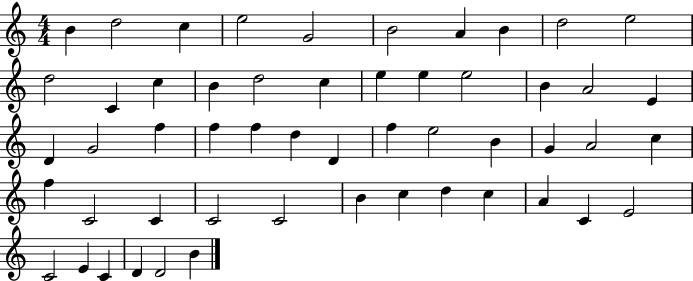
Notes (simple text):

B4/q D5/h C5/q E5/h G4/h B4/h A4/q B4/q D5/h E5/h D5/h C4/q C5/q B4/q D5/h C5/q E5/q E5/q E5/h B4/q A4/h E4/q D4/q G4/h F5/q F5/q F5/q D5/q D4/q F5/q E5/h B4/q G4/q A4/h C5/q F5/q C4/h C4/q C4/h C4/h B4/q C5/q D5/q C5/q A4/q C4/q E4/h C4/h E4/q C4/q D4/q D4/h B4/q